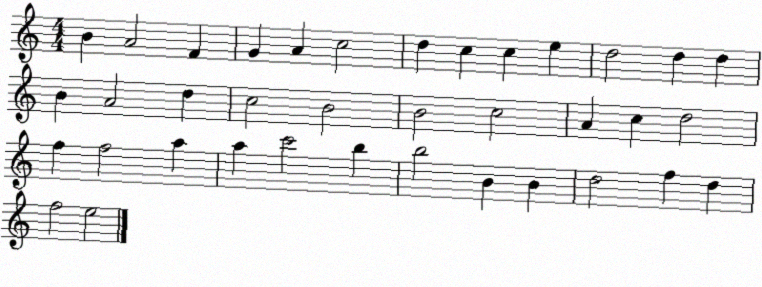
X:1
T:
M:4/4
L:1/8
K:C
B2 A4 F2 | G2 A2 c4 | d2 c2 c2 e2 | d4 d2 d2 |
B2 A4 d2 | c4 B4 | B4 c4 | A2 c2 d4 |
f2 f4 a2 | a2 c'4 b2 | b4 B2 B2 | d4 f2 d2 |
f4 e4 |]